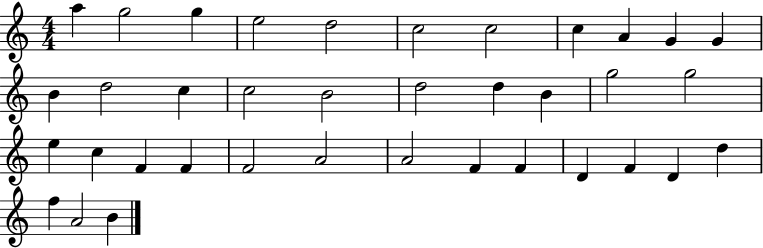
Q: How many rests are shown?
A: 0